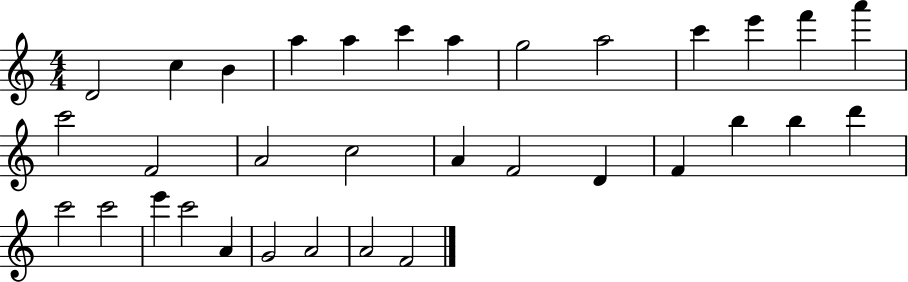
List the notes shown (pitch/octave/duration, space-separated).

D4/h C5/q B4/q A5/q A5/q C6/q A5/q G5/h A5/h C6/q E6/q F6/q A6/q C6/h F4/h A4/h C5/h A4/q F4/h D4/q F4/q B5/q B5/q D6/q C6/h C6/h E6/q C6/h A4/q G4/h A4/h A4/h F4/h